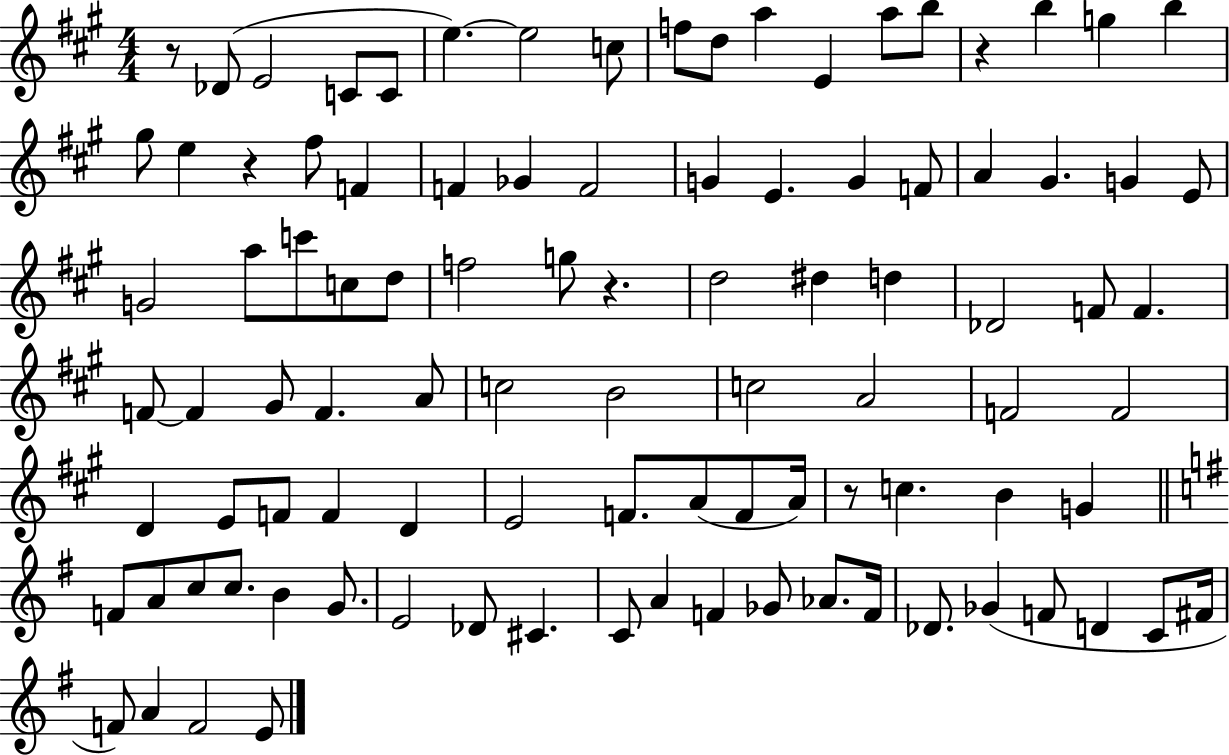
R/e Db4/e E4/h C4/e C4/e E5/q. E5/h C5/e F5/e D5/e A5/q E4/q A5/e B5/e R/q B5/q G5/q B5/q G#5/e E5/q R/q F#5/e F4/q F4/q Gb4/q F4/h G4/q E4/q. G4/q F4/e A4/q G#4/q. G4/q E4/e G4/h A5/e C6/e C5/e D5/e F5/h G5/e R/q. D5/h D#5/q D5/q Db4/h F4/e F4/q. F4/e F4/q G#4/e F4/q. A4/e C5/h B4/h C5/h A4/h F4/h F4/h D4/q E4/e F4/e F4/q D4/q E4/h F4/e. A4/e F4/e A4/s R/e C5/q. B4/q G4/q F4/e A4/e C5/e C5/e. B4/q G4/e. E4/h Db4/e C#4/q. C4/e A4/q F4/q Gb4/e Ab4/e. F4/s Db4/e. Gb4/q F4/e D4/q C4/e F#4/s F4/e A4/q F4/h E4/e